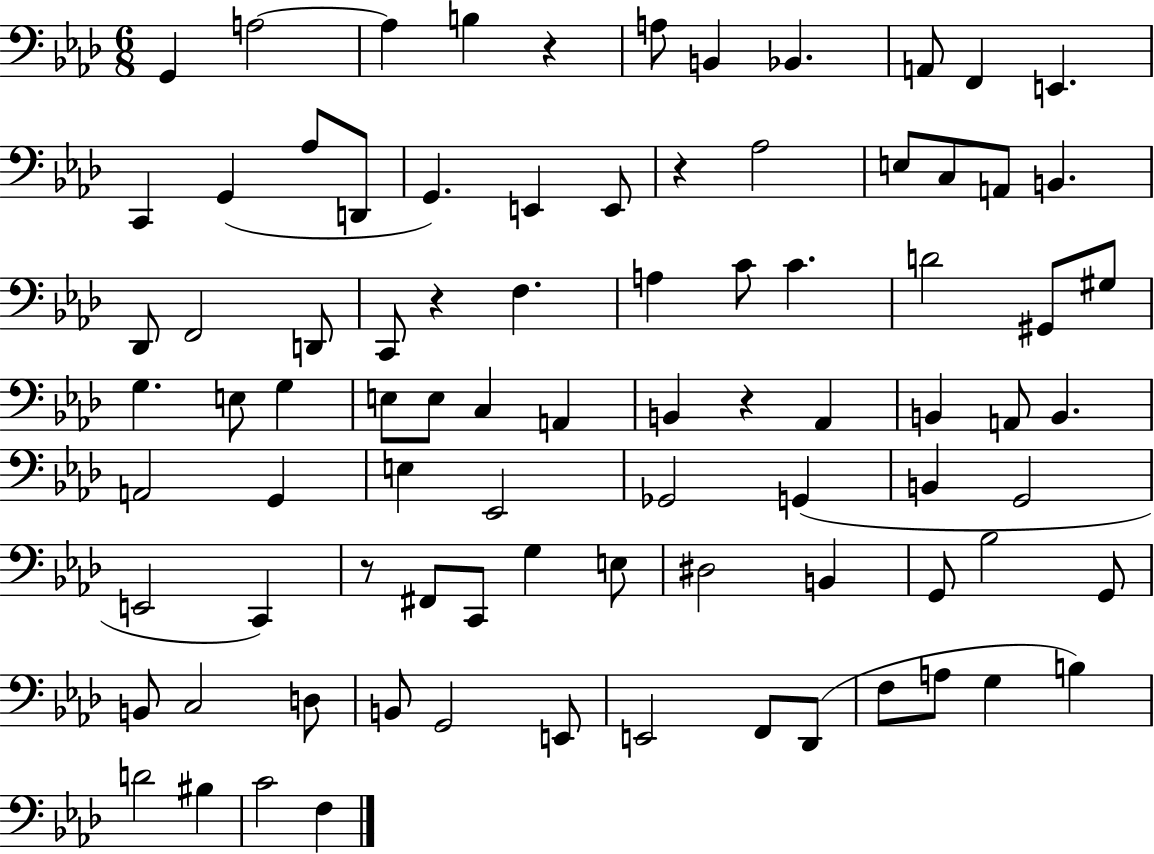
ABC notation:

X:1
T:
M:6/8
L:1/8
K:Ab clef=bass
G,,2 =A,4- | =A,2 =B,2 z2 | =A, =B,,2 _B,,3 | =A,, F,,2 =E,,3 |
C,,2 (G,,2 A, =D,, | G,,3) =E,,2 =E,, | z2 A,4 | =E, C, =A,, =B,,3 |
D,, F,,4 =D,, | C,, z2 F,3 | =A,2 C C3 | =D4 ^G,, ^G, |
G,3 =E, G,2 | =E, =E, C,2 =A,,2 | =B,,2 z2 A,,2 | =B,,2 =A,, =B,,3 |
=A,,4 G,,2 | =E,2 _E,,4 | _G,,4 (=G,,2 | =B,,2 G,,4 |
=E,,4 C,,2) | z ^F,, C,, G,2 =E, | ^D,4 =B,,2 | G,, B,4 G,, |
=B,, C,4 =D, | =B,, G,,4 =E,, | =E,,4 F,, (D,, | F, =A, G,2 =B,2) |
=D4 ^B,2 | C4 F,2 |]